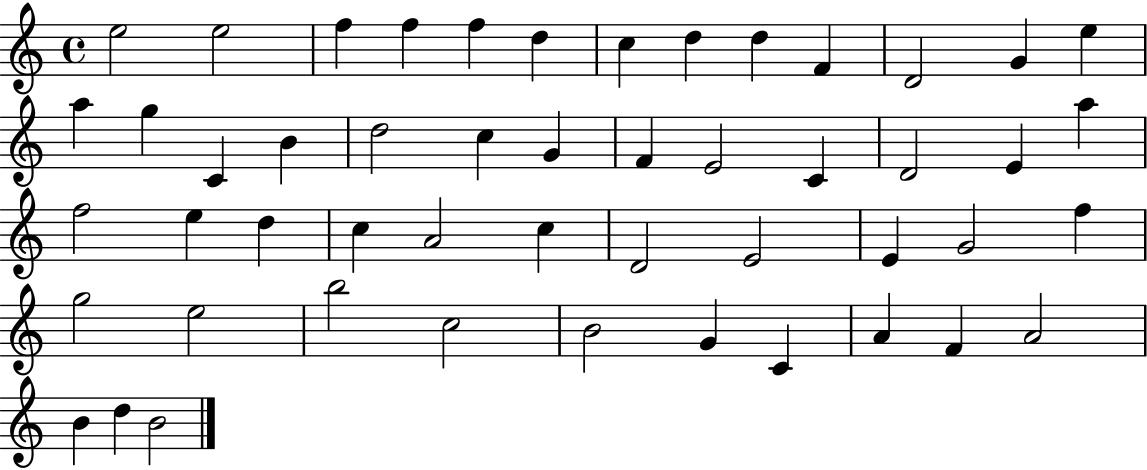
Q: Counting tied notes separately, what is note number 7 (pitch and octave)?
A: C5